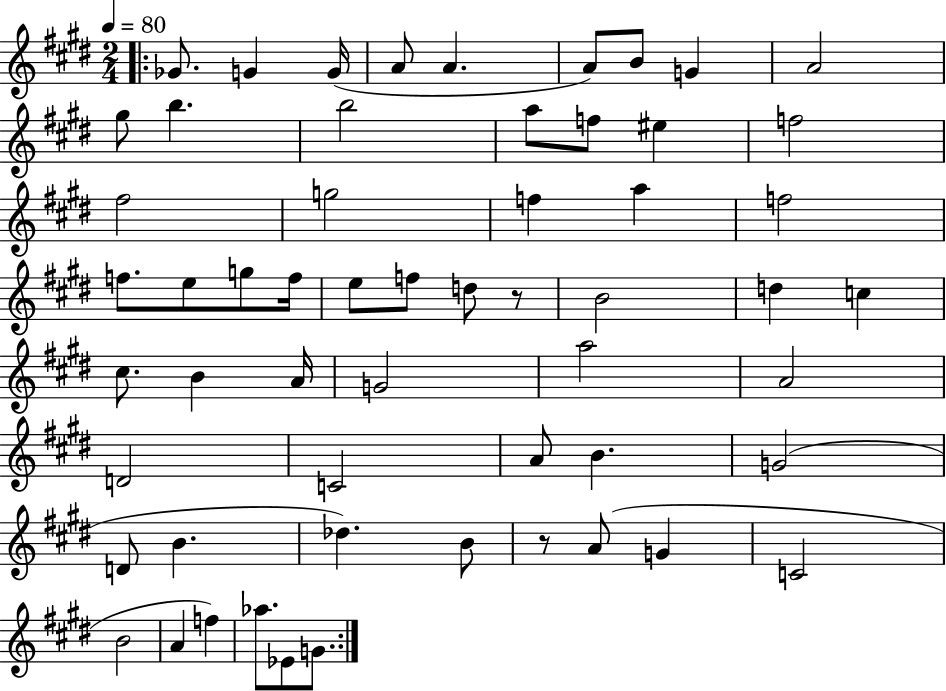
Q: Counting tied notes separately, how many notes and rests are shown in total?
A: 57